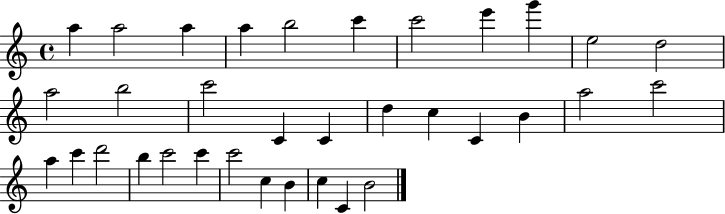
{
  \clef treble
  \time 4/4
  \defaultTimeSignature
  \key c \major
  a''4 a''2 a''4 | a''4 b''2 c'''4 | c'''2 e'''4 g'''4 | e''2 d''2 | \break a''2 b''2 | c'''2 c'4 c'4 | d''4 c''4 c'4 b'4 | a''2 c'''2 | \break a''4 c'''4 d'''2 | b''4 c'''2 c'''4 | c'''2 c''4 b'4 | c''4 c'4 b'2 | \break \bar "|."
}